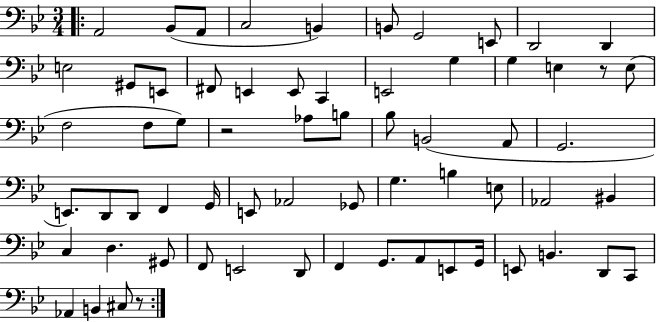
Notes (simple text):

A2/h Bb2/e A2/e C3/h B2/q B2/e G2/h E2/e D2/h D2/q E3/h G#2/e E2/e F#2/e E2/q E2/e C2/q E2/h G3/q G3/q E3/q R/e E3/e F3/h F3/e G3/e R/h Ab3/e B3/e Bb3/e B2/h A2/e G2/h. E2/e. D2/e D2/e F2/q G2/s E2/e Ab2/h Gb2/e G3/q. B3/q E3/e Ab2/h B#2/q C3/q D3/q. G#2/e F2/e E2/h D2/e F2/q G2/e. A2/e E2/e G2/s E2/e B2/q. D2/e C2/e Ab2/q B2/q C#3/e R/e